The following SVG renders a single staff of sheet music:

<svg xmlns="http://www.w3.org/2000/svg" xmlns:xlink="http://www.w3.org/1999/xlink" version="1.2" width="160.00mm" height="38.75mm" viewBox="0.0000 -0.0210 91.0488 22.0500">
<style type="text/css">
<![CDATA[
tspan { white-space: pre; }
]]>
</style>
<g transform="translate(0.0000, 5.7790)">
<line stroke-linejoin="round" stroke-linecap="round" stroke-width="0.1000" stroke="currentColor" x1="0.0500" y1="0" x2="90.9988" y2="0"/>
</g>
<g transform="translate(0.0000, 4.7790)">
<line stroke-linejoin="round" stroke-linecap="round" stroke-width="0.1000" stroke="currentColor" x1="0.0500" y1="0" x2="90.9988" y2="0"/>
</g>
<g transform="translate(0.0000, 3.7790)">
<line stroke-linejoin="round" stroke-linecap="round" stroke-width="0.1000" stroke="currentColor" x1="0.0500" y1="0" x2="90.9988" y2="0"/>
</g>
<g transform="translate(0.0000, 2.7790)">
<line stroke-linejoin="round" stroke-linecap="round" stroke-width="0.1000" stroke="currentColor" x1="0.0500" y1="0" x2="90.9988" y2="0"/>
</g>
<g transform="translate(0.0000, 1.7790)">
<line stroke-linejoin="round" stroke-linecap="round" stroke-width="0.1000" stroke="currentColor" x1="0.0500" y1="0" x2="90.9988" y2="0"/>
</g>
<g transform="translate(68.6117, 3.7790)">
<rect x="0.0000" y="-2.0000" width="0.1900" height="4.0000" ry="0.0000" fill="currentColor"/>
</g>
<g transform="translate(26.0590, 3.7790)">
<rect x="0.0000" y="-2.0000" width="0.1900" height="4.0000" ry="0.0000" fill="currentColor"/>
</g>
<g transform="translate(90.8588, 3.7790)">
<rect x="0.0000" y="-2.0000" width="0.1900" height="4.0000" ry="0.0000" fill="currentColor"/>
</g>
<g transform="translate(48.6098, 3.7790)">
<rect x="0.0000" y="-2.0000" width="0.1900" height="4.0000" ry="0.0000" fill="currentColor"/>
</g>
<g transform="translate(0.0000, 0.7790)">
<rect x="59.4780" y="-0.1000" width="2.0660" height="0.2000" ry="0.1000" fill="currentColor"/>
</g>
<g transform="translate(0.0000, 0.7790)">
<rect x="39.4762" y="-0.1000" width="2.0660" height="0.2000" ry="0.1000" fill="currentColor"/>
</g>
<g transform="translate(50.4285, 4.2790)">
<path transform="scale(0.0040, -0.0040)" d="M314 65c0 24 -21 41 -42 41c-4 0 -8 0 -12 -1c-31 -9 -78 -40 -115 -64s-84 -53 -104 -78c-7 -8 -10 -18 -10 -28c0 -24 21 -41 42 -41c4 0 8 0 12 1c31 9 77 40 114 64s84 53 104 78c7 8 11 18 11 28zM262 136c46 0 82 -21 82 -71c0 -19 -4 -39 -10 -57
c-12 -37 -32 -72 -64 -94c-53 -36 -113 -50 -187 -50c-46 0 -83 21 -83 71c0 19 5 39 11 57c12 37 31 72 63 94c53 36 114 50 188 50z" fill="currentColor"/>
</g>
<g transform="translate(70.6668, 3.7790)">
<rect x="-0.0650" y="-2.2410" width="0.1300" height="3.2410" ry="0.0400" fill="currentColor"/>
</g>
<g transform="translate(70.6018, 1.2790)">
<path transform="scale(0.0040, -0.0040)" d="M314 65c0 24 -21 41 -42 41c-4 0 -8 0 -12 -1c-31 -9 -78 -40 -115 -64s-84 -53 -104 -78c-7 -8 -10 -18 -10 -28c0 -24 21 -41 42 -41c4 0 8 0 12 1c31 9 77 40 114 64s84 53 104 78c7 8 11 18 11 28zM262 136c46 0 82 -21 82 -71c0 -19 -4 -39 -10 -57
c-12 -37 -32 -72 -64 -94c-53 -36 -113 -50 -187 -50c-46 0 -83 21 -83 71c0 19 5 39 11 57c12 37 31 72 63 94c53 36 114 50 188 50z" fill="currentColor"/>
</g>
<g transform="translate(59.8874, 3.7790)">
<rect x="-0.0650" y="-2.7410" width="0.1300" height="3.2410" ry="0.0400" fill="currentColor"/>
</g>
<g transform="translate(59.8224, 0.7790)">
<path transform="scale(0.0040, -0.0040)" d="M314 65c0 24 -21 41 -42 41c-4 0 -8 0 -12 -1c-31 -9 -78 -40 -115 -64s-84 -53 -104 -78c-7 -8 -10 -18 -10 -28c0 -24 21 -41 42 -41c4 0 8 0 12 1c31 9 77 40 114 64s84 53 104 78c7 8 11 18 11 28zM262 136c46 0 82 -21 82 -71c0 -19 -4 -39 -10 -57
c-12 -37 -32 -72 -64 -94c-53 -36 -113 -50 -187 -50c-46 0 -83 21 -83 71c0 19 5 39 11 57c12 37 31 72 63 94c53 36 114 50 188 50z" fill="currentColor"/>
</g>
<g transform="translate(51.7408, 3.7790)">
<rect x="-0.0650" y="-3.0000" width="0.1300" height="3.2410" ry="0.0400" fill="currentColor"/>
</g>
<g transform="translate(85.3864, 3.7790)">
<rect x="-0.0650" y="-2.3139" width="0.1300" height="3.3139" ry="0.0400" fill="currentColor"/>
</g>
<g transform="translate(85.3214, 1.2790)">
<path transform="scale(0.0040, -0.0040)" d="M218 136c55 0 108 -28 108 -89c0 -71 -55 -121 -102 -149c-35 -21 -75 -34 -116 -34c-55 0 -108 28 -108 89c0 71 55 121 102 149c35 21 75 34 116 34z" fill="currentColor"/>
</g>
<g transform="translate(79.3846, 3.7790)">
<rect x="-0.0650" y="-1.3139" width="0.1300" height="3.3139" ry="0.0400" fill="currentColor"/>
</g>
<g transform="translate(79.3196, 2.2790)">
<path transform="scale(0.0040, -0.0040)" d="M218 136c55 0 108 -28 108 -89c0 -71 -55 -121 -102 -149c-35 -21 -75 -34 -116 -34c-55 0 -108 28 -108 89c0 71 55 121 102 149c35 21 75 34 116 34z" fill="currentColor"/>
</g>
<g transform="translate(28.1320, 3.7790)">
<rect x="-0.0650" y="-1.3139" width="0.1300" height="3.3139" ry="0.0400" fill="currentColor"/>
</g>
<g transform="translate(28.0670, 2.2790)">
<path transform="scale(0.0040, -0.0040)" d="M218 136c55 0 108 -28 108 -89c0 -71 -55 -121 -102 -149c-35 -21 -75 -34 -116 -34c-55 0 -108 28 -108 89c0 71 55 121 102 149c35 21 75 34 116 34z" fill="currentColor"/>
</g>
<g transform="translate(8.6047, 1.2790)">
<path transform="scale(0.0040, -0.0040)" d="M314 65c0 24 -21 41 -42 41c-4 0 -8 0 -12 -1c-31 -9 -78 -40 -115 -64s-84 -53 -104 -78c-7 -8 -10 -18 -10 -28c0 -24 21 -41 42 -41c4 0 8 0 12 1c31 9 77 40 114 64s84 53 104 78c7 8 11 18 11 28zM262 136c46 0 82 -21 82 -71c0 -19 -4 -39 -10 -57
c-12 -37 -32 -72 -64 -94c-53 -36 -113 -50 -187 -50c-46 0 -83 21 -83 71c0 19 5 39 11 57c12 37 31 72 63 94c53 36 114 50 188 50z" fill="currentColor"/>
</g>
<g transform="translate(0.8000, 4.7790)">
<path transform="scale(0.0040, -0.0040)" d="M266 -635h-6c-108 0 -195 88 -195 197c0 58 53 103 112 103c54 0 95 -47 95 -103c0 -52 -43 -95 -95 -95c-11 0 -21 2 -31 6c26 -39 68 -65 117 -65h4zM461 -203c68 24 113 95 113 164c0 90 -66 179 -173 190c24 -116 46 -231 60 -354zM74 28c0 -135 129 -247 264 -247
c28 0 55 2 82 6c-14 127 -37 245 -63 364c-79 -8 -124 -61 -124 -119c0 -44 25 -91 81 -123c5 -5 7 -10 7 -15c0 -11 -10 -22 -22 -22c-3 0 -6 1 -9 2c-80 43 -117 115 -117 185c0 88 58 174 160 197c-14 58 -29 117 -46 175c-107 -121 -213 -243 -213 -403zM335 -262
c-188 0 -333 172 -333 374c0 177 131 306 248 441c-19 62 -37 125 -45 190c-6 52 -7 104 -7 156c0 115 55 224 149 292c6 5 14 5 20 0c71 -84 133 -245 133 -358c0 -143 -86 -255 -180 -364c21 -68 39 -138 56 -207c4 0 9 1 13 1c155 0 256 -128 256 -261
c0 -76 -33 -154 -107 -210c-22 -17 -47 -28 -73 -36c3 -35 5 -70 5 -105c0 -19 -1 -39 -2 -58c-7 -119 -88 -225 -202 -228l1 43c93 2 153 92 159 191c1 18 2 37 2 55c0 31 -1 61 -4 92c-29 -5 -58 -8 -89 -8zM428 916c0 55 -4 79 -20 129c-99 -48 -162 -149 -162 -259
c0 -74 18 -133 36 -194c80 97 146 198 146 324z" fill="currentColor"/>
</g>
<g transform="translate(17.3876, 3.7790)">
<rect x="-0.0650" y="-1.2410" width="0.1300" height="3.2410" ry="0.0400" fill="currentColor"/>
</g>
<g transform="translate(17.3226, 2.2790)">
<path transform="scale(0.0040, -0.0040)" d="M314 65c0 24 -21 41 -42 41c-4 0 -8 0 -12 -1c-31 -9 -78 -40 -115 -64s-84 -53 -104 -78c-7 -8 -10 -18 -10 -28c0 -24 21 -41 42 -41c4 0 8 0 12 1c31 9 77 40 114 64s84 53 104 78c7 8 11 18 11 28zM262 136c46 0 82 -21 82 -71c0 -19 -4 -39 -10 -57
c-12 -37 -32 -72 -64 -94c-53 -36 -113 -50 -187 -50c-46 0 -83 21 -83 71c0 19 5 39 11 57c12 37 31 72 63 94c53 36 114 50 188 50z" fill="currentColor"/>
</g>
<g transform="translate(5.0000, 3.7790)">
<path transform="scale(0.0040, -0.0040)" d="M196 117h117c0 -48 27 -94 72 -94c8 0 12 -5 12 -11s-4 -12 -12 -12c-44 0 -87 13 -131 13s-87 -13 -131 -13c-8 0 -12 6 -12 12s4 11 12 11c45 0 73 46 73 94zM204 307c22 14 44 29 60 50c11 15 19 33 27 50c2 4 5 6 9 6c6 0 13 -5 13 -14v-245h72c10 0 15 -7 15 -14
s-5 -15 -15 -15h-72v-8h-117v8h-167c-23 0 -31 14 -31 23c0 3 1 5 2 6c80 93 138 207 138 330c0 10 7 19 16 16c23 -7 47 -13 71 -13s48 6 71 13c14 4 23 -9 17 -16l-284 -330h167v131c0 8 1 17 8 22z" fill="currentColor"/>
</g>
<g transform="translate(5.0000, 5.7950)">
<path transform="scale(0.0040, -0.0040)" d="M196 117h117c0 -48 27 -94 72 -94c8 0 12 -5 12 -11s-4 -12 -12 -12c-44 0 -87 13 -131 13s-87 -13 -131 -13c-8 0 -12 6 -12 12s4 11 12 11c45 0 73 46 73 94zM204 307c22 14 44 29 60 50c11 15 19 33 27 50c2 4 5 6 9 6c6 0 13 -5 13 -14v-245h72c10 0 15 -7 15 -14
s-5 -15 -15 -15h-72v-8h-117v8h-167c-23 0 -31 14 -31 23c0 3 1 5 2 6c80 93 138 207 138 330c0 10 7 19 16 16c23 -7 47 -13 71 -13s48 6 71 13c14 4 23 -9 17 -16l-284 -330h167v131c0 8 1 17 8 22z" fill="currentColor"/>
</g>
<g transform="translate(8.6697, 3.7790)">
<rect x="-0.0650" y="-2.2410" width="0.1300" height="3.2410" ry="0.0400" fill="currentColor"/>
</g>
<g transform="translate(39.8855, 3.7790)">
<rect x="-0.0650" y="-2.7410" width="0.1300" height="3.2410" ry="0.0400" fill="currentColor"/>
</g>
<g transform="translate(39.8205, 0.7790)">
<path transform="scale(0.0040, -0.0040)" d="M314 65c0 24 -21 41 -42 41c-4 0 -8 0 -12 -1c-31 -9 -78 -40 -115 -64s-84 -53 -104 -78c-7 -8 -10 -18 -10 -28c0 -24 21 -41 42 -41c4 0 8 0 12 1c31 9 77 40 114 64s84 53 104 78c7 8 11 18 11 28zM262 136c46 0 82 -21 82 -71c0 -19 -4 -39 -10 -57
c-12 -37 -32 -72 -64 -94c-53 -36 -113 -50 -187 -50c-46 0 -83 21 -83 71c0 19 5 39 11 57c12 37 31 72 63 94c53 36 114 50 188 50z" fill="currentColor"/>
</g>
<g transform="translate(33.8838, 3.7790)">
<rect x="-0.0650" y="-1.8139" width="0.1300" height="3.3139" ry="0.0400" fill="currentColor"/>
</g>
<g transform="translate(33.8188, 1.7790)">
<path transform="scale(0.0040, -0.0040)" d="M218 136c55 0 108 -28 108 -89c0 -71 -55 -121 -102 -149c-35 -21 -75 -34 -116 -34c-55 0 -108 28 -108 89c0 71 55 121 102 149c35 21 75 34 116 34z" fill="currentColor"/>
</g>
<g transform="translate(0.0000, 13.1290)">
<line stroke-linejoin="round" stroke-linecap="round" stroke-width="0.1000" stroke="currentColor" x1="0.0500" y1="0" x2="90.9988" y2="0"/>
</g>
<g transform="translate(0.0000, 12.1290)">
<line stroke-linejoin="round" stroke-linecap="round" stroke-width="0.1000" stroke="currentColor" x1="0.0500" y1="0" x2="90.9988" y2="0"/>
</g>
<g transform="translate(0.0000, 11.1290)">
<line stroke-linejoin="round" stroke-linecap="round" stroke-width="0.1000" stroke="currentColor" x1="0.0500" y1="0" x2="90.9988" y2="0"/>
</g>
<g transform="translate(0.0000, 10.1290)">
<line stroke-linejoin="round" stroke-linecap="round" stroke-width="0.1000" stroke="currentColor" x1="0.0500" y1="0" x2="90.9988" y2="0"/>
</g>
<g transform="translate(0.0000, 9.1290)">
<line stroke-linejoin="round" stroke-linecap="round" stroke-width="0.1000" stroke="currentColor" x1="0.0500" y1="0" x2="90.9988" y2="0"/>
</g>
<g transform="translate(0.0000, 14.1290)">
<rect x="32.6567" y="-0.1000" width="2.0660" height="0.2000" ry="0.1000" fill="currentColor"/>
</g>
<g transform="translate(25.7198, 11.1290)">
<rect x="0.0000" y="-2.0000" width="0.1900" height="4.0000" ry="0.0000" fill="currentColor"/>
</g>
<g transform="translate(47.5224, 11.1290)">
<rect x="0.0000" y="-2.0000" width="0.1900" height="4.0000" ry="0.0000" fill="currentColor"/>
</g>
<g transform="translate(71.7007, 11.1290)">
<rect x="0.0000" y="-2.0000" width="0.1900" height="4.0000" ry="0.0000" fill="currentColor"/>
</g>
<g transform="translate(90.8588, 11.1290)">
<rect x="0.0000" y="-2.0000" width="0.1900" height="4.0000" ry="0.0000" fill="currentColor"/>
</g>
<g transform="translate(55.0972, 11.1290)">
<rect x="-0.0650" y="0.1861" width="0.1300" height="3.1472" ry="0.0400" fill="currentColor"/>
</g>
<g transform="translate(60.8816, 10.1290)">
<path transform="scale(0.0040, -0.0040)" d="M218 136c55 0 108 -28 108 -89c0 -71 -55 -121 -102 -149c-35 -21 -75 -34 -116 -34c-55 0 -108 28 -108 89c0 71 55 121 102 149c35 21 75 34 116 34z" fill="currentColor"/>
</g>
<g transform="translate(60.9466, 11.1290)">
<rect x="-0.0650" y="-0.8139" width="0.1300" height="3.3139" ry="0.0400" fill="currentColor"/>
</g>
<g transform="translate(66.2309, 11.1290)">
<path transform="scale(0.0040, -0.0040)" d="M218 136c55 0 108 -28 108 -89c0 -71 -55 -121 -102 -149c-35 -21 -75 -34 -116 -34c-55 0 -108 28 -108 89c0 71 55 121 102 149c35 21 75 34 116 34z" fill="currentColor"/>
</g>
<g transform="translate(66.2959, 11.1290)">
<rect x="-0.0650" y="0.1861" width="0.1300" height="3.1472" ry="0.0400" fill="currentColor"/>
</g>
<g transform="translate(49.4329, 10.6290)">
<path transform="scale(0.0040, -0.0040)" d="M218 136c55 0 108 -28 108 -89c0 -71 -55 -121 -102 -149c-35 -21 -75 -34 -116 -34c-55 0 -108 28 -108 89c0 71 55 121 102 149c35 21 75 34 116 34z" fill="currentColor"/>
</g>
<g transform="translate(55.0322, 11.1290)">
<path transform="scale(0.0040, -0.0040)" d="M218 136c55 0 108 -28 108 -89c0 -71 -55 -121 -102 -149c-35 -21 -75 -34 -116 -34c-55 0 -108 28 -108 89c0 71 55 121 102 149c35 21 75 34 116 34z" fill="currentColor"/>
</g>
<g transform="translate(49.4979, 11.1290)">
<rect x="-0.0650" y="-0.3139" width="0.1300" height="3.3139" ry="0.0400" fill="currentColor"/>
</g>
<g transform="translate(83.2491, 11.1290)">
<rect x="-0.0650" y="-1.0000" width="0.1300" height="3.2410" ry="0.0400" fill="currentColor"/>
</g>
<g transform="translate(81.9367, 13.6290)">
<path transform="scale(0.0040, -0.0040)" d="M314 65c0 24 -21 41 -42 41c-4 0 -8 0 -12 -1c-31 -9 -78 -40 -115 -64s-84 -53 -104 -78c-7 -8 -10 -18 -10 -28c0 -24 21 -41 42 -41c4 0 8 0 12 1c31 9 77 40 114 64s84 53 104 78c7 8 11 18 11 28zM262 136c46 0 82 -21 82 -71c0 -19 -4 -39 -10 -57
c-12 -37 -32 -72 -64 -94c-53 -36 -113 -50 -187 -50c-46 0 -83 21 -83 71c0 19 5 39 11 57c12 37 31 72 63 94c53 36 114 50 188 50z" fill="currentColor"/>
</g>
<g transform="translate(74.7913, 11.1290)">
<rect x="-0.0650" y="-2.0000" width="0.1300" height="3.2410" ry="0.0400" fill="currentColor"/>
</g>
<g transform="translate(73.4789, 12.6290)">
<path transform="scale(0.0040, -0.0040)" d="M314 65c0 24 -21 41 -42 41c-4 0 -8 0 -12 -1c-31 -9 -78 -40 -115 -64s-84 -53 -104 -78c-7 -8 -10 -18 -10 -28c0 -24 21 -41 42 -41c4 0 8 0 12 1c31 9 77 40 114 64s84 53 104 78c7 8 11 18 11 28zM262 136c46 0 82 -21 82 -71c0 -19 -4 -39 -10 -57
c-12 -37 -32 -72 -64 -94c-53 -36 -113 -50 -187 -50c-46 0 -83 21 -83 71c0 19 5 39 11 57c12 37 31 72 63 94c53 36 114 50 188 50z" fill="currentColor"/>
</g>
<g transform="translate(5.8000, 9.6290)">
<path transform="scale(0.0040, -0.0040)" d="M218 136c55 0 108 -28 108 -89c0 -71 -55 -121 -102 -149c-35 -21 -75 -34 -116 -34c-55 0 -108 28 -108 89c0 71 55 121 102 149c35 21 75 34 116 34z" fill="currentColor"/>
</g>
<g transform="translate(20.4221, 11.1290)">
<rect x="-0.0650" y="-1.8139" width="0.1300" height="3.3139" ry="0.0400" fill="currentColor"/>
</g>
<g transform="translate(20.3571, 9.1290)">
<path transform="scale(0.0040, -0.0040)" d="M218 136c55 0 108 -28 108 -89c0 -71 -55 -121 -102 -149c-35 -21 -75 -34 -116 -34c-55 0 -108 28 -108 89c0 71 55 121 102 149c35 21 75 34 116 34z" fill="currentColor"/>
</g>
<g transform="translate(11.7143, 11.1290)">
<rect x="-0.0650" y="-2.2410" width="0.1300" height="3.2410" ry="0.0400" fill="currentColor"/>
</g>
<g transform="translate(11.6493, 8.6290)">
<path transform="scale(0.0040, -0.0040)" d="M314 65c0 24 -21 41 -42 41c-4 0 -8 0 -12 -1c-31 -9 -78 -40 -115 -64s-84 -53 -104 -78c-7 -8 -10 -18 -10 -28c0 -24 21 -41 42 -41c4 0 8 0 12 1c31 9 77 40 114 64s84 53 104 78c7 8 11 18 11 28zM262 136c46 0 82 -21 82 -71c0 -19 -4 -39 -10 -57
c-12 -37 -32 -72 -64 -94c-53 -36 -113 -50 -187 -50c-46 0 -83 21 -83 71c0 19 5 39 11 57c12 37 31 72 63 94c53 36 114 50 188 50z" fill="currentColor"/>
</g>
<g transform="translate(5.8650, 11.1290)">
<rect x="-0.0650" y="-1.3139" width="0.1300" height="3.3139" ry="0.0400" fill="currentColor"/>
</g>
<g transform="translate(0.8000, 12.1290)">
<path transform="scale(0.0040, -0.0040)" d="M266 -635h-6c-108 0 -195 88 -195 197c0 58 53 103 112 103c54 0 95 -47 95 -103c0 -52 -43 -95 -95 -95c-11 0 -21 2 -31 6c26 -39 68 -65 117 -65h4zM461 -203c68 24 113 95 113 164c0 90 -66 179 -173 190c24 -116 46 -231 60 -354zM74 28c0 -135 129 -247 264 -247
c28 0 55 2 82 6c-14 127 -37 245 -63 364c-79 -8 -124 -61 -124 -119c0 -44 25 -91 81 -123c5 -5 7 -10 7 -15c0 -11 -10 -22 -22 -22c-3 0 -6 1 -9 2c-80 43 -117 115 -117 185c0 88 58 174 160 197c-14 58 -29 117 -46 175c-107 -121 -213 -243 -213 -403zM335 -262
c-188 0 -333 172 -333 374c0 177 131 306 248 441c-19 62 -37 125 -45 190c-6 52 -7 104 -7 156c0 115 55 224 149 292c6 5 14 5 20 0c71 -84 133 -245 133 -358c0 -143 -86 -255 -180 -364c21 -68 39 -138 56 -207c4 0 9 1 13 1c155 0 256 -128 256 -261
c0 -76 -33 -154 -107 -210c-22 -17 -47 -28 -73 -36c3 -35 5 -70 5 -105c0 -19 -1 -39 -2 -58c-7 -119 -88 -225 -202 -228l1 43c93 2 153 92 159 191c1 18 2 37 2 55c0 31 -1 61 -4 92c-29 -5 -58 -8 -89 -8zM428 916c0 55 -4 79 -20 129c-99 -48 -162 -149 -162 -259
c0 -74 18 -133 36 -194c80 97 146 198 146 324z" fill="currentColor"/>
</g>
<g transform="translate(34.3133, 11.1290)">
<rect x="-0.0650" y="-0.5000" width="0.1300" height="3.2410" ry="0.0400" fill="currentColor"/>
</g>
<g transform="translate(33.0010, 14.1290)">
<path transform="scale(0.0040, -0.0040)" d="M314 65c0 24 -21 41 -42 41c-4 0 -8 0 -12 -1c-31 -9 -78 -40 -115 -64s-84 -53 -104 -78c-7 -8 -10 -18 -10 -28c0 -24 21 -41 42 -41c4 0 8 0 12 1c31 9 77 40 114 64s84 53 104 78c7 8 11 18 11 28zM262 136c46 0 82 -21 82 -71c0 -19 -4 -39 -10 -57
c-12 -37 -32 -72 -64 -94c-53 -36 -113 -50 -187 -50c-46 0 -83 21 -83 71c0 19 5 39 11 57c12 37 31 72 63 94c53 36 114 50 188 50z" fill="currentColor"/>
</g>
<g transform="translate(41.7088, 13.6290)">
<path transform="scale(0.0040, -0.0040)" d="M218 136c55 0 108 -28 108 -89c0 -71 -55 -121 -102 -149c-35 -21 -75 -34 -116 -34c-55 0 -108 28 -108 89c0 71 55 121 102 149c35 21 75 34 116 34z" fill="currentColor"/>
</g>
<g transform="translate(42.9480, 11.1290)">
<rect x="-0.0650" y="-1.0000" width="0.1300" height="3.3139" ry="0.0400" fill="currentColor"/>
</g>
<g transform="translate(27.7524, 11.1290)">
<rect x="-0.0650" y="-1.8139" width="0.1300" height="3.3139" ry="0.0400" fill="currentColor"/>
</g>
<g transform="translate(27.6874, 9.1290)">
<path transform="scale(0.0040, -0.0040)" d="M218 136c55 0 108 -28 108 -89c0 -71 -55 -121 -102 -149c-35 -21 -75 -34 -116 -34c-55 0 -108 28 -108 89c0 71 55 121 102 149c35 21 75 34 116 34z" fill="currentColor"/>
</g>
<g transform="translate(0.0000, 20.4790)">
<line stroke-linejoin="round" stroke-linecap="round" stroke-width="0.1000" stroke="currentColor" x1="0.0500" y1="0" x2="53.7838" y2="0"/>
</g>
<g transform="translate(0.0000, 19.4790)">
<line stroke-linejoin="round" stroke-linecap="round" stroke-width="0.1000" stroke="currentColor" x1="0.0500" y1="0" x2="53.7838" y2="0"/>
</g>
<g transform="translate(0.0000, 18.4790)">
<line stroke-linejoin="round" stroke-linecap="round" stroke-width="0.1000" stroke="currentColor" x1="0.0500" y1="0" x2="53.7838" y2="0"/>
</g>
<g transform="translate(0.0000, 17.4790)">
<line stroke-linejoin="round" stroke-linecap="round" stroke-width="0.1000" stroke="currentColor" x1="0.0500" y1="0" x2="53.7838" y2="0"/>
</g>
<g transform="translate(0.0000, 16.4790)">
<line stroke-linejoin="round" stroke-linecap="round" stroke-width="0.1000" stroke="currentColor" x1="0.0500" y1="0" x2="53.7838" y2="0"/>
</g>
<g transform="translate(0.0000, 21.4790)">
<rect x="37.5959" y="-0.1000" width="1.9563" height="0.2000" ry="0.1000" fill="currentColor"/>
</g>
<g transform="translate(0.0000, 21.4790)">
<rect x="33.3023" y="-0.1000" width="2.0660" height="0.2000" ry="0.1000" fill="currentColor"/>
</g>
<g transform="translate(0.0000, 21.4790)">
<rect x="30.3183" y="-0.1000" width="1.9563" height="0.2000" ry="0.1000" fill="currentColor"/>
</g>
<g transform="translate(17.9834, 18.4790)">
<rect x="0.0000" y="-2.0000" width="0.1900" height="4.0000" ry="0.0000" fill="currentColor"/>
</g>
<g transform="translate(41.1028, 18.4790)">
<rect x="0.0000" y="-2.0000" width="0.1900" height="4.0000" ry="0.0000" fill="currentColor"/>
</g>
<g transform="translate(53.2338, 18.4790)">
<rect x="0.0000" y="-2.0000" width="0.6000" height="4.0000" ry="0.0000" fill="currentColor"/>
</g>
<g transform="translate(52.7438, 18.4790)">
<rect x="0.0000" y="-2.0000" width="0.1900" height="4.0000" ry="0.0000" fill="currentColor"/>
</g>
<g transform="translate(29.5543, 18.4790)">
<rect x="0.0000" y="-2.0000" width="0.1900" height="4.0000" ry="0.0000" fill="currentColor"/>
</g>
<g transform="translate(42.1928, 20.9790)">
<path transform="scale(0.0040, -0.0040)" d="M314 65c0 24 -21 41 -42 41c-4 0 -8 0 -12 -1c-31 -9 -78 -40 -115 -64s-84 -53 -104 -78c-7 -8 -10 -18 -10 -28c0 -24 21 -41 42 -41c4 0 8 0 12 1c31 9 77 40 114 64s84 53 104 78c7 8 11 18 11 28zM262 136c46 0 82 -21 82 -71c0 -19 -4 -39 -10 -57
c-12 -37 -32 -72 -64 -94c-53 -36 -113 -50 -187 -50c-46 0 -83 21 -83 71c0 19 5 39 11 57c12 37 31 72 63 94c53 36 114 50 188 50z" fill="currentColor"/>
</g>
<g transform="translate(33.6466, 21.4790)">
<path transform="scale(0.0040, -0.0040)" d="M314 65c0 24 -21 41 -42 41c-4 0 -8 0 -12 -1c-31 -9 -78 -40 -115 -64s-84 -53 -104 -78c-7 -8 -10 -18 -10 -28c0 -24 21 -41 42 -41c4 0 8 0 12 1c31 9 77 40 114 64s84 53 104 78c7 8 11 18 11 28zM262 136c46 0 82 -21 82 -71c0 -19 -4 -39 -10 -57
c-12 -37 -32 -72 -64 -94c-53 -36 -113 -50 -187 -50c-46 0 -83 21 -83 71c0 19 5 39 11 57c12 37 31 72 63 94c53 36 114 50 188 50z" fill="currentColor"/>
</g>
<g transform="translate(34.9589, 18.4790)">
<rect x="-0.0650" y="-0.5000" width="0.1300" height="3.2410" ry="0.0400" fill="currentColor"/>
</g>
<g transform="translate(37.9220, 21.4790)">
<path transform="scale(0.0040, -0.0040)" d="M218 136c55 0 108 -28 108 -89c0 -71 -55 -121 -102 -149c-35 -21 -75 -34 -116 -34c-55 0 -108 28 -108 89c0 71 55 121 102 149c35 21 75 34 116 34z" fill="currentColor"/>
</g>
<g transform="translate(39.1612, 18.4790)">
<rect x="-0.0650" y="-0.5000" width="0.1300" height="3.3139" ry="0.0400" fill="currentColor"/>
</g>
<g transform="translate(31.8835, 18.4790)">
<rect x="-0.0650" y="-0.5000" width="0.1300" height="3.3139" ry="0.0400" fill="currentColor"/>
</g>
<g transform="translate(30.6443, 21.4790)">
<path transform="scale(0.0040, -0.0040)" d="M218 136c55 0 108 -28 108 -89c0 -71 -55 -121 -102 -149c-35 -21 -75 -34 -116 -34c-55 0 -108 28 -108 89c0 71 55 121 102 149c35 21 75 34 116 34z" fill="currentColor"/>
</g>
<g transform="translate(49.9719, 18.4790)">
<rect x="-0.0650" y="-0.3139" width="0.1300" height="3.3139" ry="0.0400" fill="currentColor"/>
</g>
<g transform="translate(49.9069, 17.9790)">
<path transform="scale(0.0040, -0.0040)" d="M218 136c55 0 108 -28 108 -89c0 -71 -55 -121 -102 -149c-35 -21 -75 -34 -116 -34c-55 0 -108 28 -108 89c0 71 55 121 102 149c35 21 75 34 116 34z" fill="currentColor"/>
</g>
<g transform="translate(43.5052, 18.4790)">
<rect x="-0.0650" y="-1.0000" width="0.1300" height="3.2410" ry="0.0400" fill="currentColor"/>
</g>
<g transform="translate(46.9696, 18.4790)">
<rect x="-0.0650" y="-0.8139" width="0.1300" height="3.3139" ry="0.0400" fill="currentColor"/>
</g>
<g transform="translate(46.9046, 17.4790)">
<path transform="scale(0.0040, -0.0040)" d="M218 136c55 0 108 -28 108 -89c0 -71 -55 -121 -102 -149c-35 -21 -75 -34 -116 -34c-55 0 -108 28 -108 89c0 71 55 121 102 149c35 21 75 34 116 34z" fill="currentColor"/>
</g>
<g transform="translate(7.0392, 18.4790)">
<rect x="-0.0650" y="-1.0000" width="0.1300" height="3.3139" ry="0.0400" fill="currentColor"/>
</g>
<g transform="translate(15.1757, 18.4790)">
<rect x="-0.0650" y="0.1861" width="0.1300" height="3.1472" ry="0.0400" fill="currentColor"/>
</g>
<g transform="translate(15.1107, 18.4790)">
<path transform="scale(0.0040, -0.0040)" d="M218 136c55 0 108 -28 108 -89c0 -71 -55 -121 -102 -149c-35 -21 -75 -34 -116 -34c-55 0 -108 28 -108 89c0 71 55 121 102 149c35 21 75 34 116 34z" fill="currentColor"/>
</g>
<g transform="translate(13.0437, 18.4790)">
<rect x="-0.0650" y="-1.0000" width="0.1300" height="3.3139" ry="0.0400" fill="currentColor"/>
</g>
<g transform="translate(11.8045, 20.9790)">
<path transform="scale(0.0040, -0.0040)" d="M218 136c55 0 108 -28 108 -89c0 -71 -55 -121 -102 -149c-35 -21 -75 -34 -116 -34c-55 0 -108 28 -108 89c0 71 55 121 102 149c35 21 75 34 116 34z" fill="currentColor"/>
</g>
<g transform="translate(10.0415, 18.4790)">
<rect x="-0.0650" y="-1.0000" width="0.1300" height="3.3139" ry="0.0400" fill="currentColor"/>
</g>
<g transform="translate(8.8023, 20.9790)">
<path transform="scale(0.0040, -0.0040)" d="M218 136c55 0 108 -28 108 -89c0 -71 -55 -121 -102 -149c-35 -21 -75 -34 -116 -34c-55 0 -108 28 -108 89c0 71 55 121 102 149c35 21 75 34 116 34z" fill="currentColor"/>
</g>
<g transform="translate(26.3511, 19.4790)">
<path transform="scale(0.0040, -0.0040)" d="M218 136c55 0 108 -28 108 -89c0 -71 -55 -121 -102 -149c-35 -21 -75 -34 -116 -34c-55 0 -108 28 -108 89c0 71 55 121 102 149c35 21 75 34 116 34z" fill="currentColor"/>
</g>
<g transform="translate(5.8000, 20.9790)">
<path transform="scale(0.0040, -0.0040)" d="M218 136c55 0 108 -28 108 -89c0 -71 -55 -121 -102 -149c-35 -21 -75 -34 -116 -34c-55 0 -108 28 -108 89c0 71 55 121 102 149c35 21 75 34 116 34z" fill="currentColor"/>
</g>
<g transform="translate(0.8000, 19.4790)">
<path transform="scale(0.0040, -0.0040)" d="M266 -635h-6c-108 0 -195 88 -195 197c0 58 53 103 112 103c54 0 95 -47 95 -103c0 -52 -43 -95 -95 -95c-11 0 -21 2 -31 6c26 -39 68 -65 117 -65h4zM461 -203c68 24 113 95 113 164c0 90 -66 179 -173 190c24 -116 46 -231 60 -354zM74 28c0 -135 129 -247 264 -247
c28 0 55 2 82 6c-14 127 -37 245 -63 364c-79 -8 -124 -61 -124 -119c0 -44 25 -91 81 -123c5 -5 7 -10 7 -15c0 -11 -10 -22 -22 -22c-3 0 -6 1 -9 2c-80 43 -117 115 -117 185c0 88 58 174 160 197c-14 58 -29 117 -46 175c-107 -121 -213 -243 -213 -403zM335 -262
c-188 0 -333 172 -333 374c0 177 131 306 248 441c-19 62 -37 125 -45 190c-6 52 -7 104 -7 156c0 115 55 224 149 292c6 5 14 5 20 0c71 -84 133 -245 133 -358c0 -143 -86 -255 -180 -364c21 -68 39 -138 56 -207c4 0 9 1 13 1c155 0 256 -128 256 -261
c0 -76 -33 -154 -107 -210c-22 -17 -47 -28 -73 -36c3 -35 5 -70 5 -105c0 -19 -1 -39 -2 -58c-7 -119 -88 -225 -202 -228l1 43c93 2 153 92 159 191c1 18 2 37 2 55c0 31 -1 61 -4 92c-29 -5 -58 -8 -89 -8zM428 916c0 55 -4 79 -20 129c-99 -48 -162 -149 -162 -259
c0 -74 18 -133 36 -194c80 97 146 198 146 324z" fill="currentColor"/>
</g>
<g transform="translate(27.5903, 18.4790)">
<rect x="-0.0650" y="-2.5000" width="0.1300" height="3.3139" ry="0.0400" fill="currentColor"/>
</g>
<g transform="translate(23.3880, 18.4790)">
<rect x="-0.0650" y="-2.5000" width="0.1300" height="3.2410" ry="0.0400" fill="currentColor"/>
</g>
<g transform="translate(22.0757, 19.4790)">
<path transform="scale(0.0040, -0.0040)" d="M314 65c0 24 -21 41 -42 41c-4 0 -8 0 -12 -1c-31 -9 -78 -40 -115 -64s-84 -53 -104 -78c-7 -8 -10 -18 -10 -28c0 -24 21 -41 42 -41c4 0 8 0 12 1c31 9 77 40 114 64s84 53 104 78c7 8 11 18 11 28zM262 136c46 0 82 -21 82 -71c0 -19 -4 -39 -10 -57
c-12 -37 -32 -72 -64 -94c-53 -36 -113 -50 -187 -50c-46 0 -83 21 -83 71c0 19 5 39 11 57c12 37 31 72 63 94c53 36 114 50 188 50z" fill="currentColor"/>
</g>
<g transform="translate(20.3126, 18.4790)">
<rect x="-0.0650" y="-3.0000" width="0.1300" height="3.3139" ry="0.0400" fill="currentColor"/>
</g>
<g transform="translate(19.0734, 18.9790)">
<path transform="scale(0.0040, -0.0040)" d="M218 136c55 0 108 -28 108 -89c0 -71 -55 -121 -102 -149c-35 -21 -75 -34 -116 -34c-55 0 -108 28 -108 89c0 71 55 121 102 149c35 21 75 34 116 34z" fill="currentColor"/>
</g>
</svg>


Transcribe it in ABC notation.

X:1
T:
M:4/4
L:1/8
K:C
g4 e4 | e2 f2 a4 | A4 a4 | g4 e2 g2 |
e2 g4 f2 | f2 C4 D2 | c2 B2 d2 B2 | F4 D4 |
D2 D2 D2 B2 | A2 G4 G2 | C2 C4 C2 | D4 d2 c2 |]